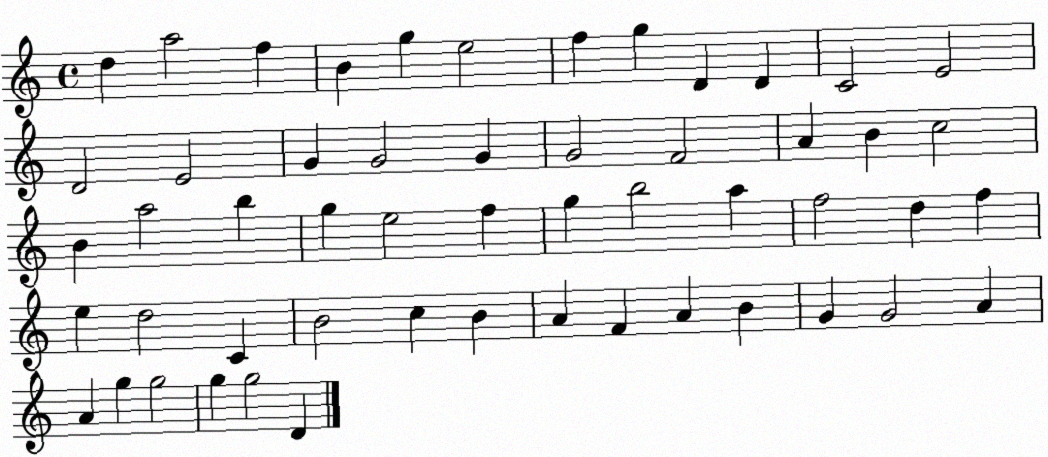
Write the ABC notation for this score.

X:1
T:
M:C
L:1/8
K:C
d2 a4 f2 | B2 g2 e4 | f2 g2 D2 D2 | C4 E4 |
D4 E4 | G2 G4 G2 | G4 F4 | A2 B2 c4 |
B2 a4 b2 | g2 e4 f2 | g2 b4 a2 | f4 d2 f2 |
e2 d4 C2 | B4 c2 B2 | A2 F2 A2 B2 | G2 G4 A2 |
A2 g2 g4 | g2 g4 D2 |]